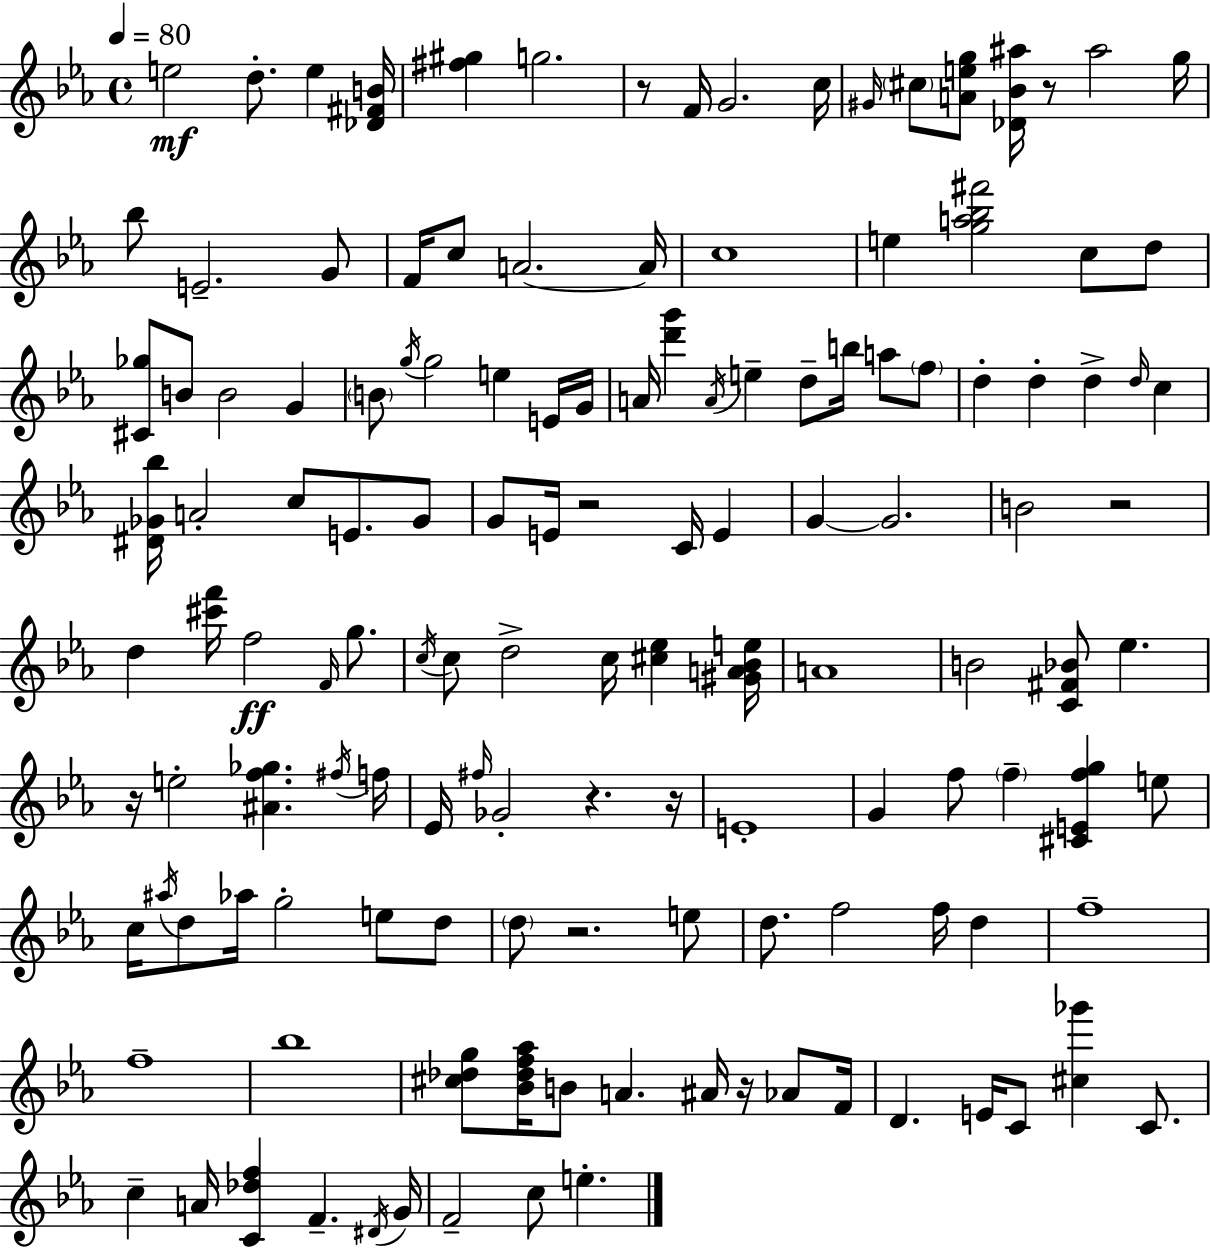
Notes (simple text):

E5/h D5/e. E5/q [Db4,F#4,B4]/s [F#5,G#5]/q G5/h. R/e F4/s G4/h. C5/s {G#4/s} C#5/e [A4,E5,G5]/e [Db4,Bb4,A#5]/s R/e A#5/h G5/s Bb5/e E4/h. G4/e F4/s C5/e A4/h. A4/s C5/w E5/q [G5,A5,Bb5,F#6]/h C5/e D5/e [C#4,Gb5]/e B4/e B4/h G4/q B4/e {G5/s} G5/h E5/q E4/s G4/s A4/s [D6,G6]/q {A4/s} E5/q D5/e B5/s A5/e F5/e D5/q D5/q D5/q {D5/s} C5/q [D#4,Gb4,Bb5]/s A4/h C5/e E4/e. Gb4/e G4/e E4/s R/h C4/s E4/q G4/q G4/h. B4/h R/h D5/q [C#6,F6]/s F5/h {F4/s} G5/e. {C5/s} C5/e D5/h C5/s [C#5,Eb5]/q [G#4,A4,Bb4,E5]/s A4/w B4/h [C4,F#4,Bb4]/e Eb5/q. R/s E5/h [A#4,F5,Gb5]/q. {F#5/s} F5/s Eb4/s {F#5/s} Gb4/h R/q. R/s E4/w G4/q F5/e F5/q [C#4,E4,F5,G5]/q E5/e C5/s {A#5/s} D5/e Ab5/s G5/h E5/e D5/e D5/e R/h. E5/e D5/e. F5/h F5/s D5/q F5/w F5/w Bb5/w [C#5,Db5,G5]/e [Bb4,Db5,F5,Ab5]/s B4/e A4/q. A#4/s R/s Ab4/e F4/s D4/q. E4/s C4/e [C#5,Gb6]/q C4/e. C5/q A4/s [C4,Db5,F5]/q F4/q. {D#4/s} G4/s F4/h C5/e E5/q.